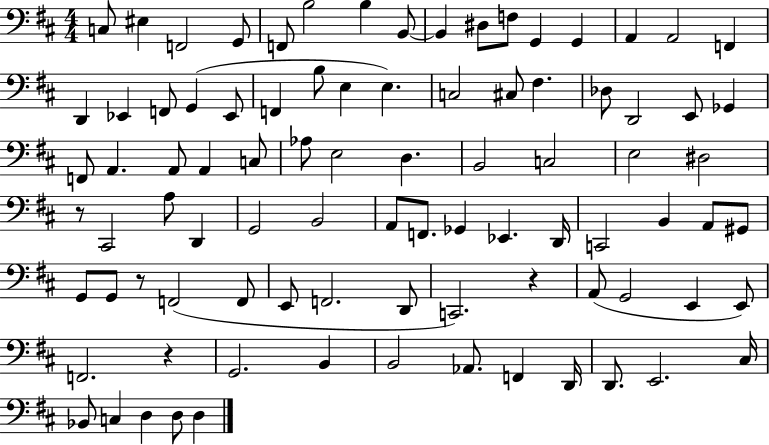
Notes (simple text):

C3/e E#3/q F2/h G2/e F2/e B3/h B3/q B2/e B2/q D#3/e F3/e G2/q G2/q A2/q A2/h F2/q D2/q Eb2/q F2/e G2/q Eb2/e F2/q B3/e E3/q E3/q. C3/h C#3/e F#3/q. Db3/e D2/h E2/e Gb2/q F2/e A2/q. A2/e A2/q C3/e Ab3/e E3/h D3/q. B2/h C3/h E3/h D#3/h R/e C#2/h A3/e D2/q G2/h B2/h A2/e F2/e. Gb2/q Eb2/q. D2/s C2/h B2/q A2/e G#2/e G2/e G2/e R/e F2/h F2/e E2/e F2/h. D2/e C2/h. R/q A2/e G2/h E2/q E2/e F2/h. R/q G2/h. B2/q B2/h Ab2/e. F2/q D2/s D2/e. E2/h. C#3/s Bb2/e C3/q D3/q D3/e D3/q